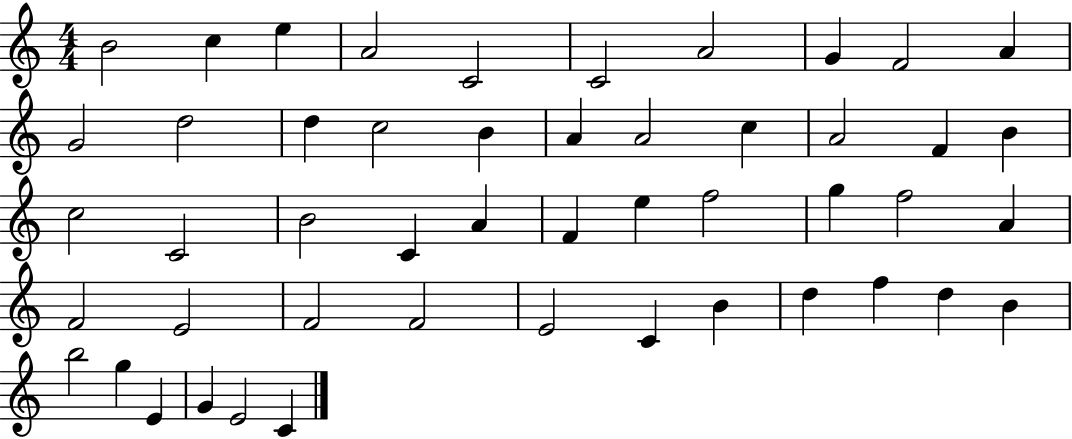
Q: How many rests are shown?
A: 0